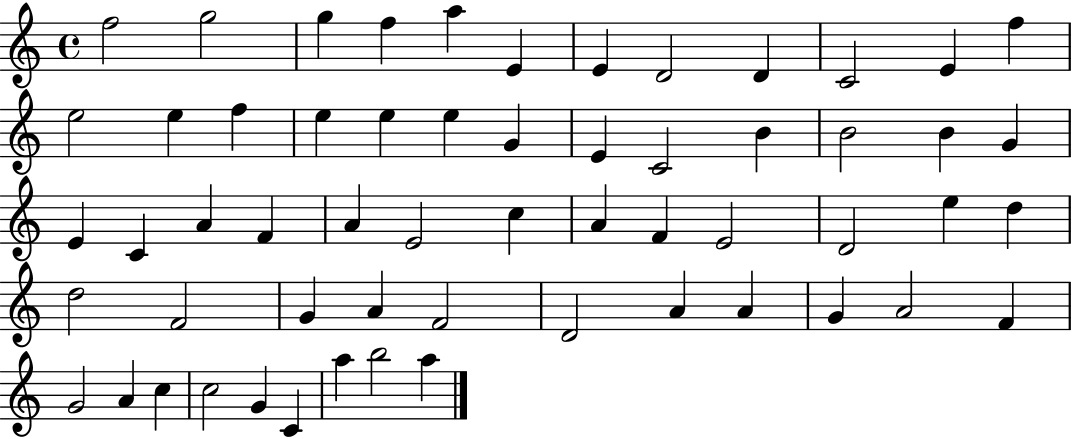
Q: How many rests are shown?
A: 0